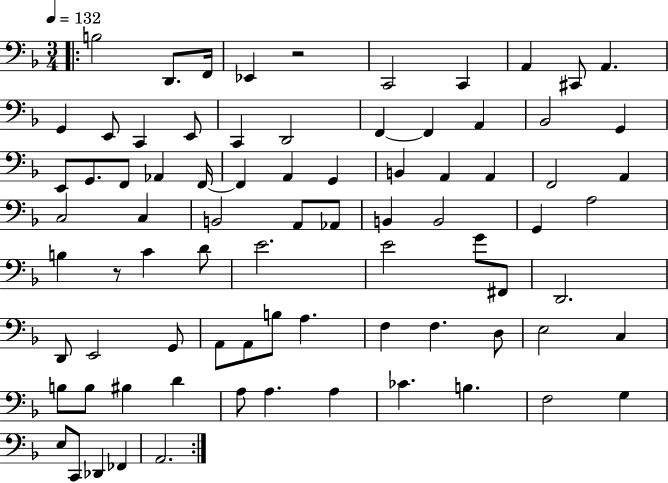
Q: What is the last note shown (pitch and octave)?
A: A2